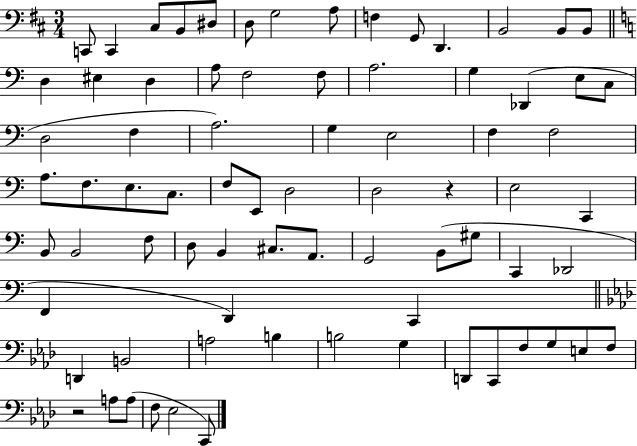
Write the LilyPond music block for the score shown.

{
  \clef bass
  \numericTimeSignature
  \time 3/4
  \key d \major
  c,8 c,4 cis8 b,8 dis8 | d8 g2 a8 | f4 g,8 d,4. | b,2 b,8 b,8 | \break \bar "||" \break \key a \minor d4 eis4 d4 | a8 f2 f8 | a2. | g4 des,4( e8 c8 | \break d2 f4 | a2.) | g4 e2 | f4 f2 | \break a8. f8. e8. c8. | f8 e,8 d2 | d2 r4 | e2 c,4 | \break b,8 b,2 f8 | d8 b,4 cis8. a,8. | g,2 b,8( gis8 | c,4 des,2 | \break f,4 d,4) c,4 | \bar "||" \break \key aes \major d,4 b,2 | a2 b4 | b2 g4 | d,8 c,8 f8 g8 e8 f8 | \break r2 a8 a8( | f8 ees2 c,8) | \bar "|."
}